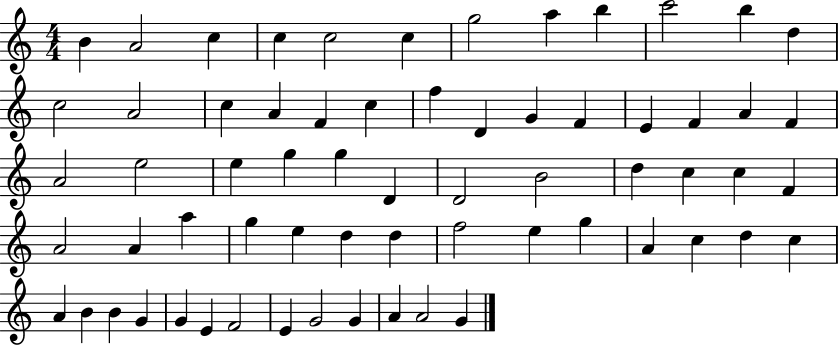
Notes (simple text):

B4/q A4/h C5/q C5/q C5/h C5/q G5/h A5/q B5/q C6/h B5/q D5/q C5/h A4/h C5/q A4/q F4/q C5/q F5/q D4/q G4/q F4/q E4/q F4/q A4/q F4/q A4/h E5/h E5/q G5/q G5/q D4/q D4/h B4/h D5/q C5/q C5/q F4/q A4/h A4/q A5/q G5/q E5/q D5/q D5/q F5/h E5/q G5/q A4/q C5/q D5/q C5/q A4/q B4/q B4/q G4/q G4/q E4/q F4/h E4/q G4/h G4/q A4/q A4/h G4/q